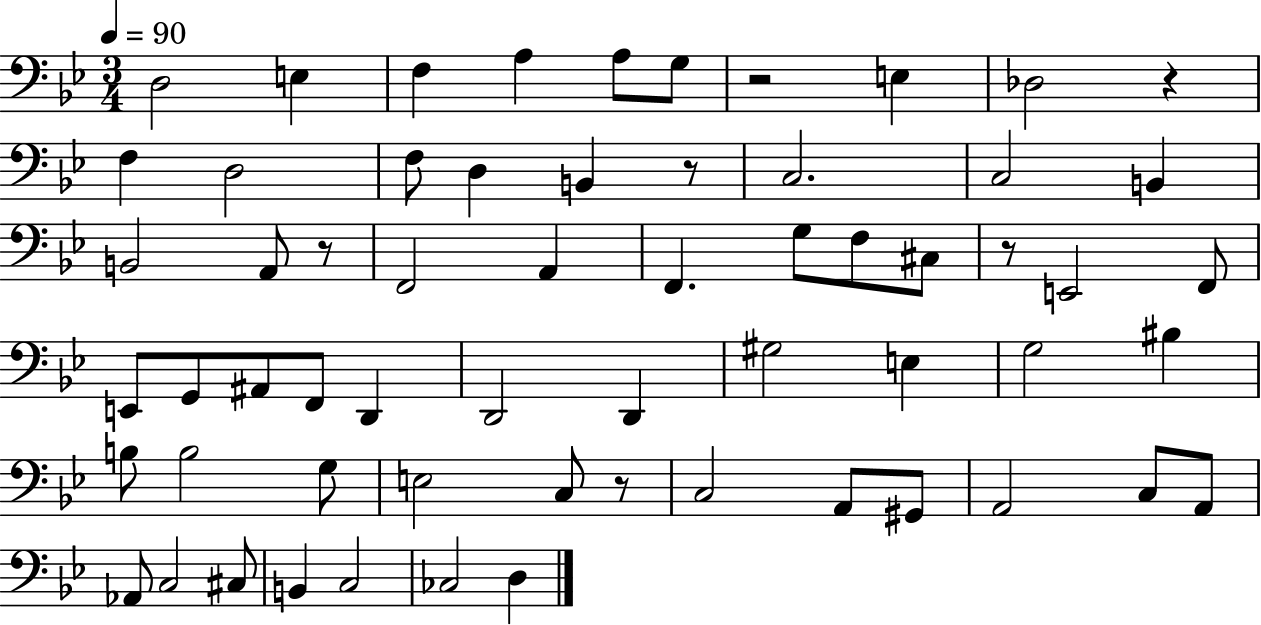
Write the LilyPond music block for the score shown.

{
  \clef bass
  \numericTimeSignature
  \time 3/4
  \key bes \major
  \tempo 4 = 90
  d2 e4 | f4 a4 a8 g8 | r2 e4 | des2 r4 | \break f4 d2 | f8 d4 b,4 r8 | c2. | c2 b,4 | \break b,2 a,8 r8 | f,2 a,4 | f,4. g8 f8 cis8 | r8 e,2 f,8 | \break e,8 g,8 ais,8 f,8 d,4 | d,2 d,4 | gis2 e4 | g2 bis4 | \break b8 b2 g8 | e2 c8 r8 | c2 a,8 gis,8 | a,2 c8 a,8 | \break aes,8 c2 cis8 | b,4 c2 | ces2 d4 | \bar "|."
}